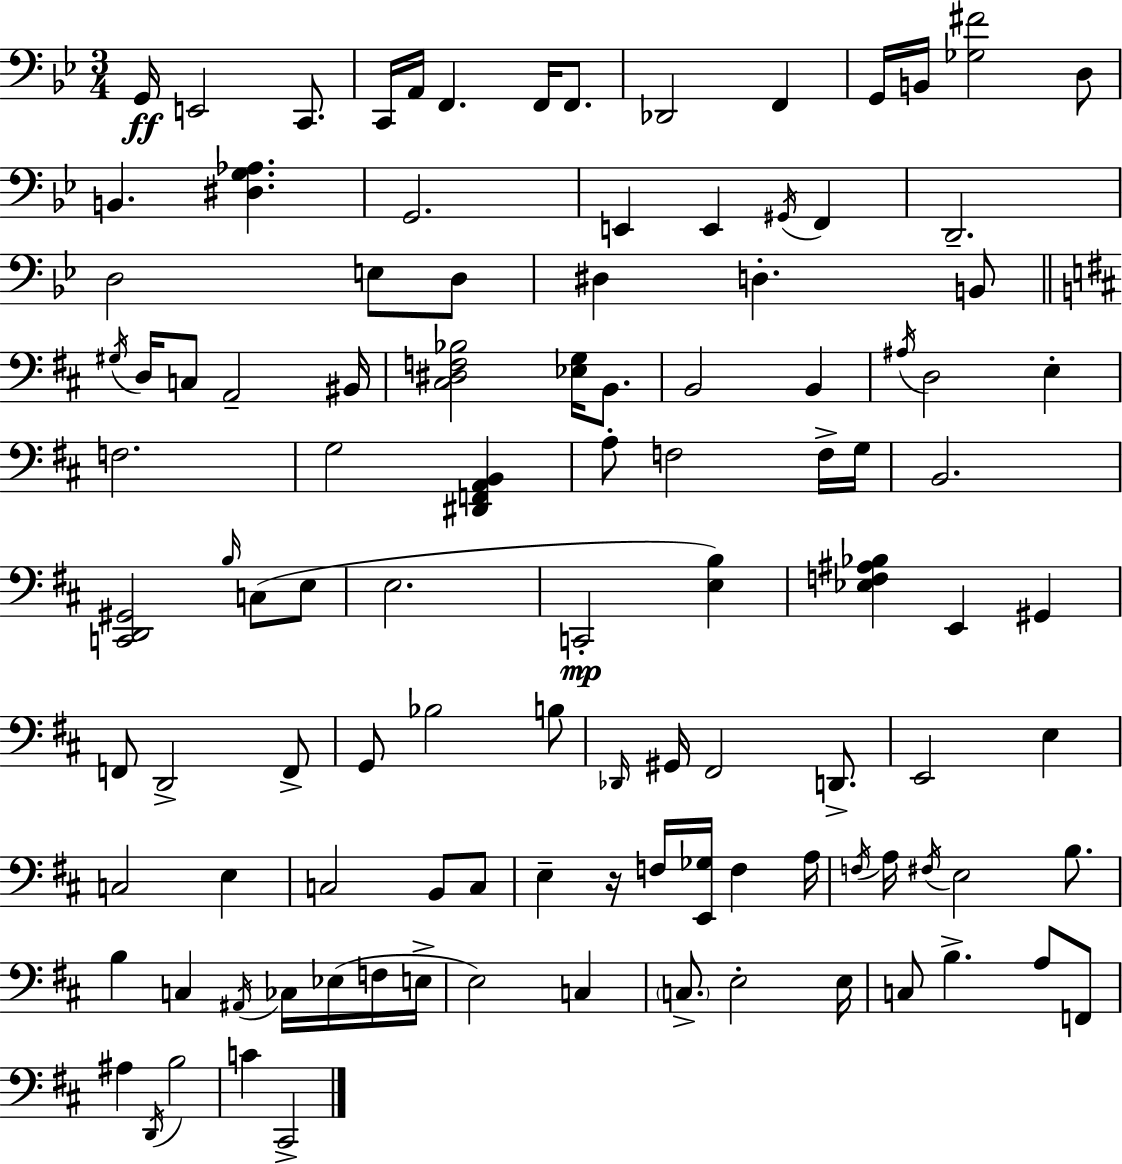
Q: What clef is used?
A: bass